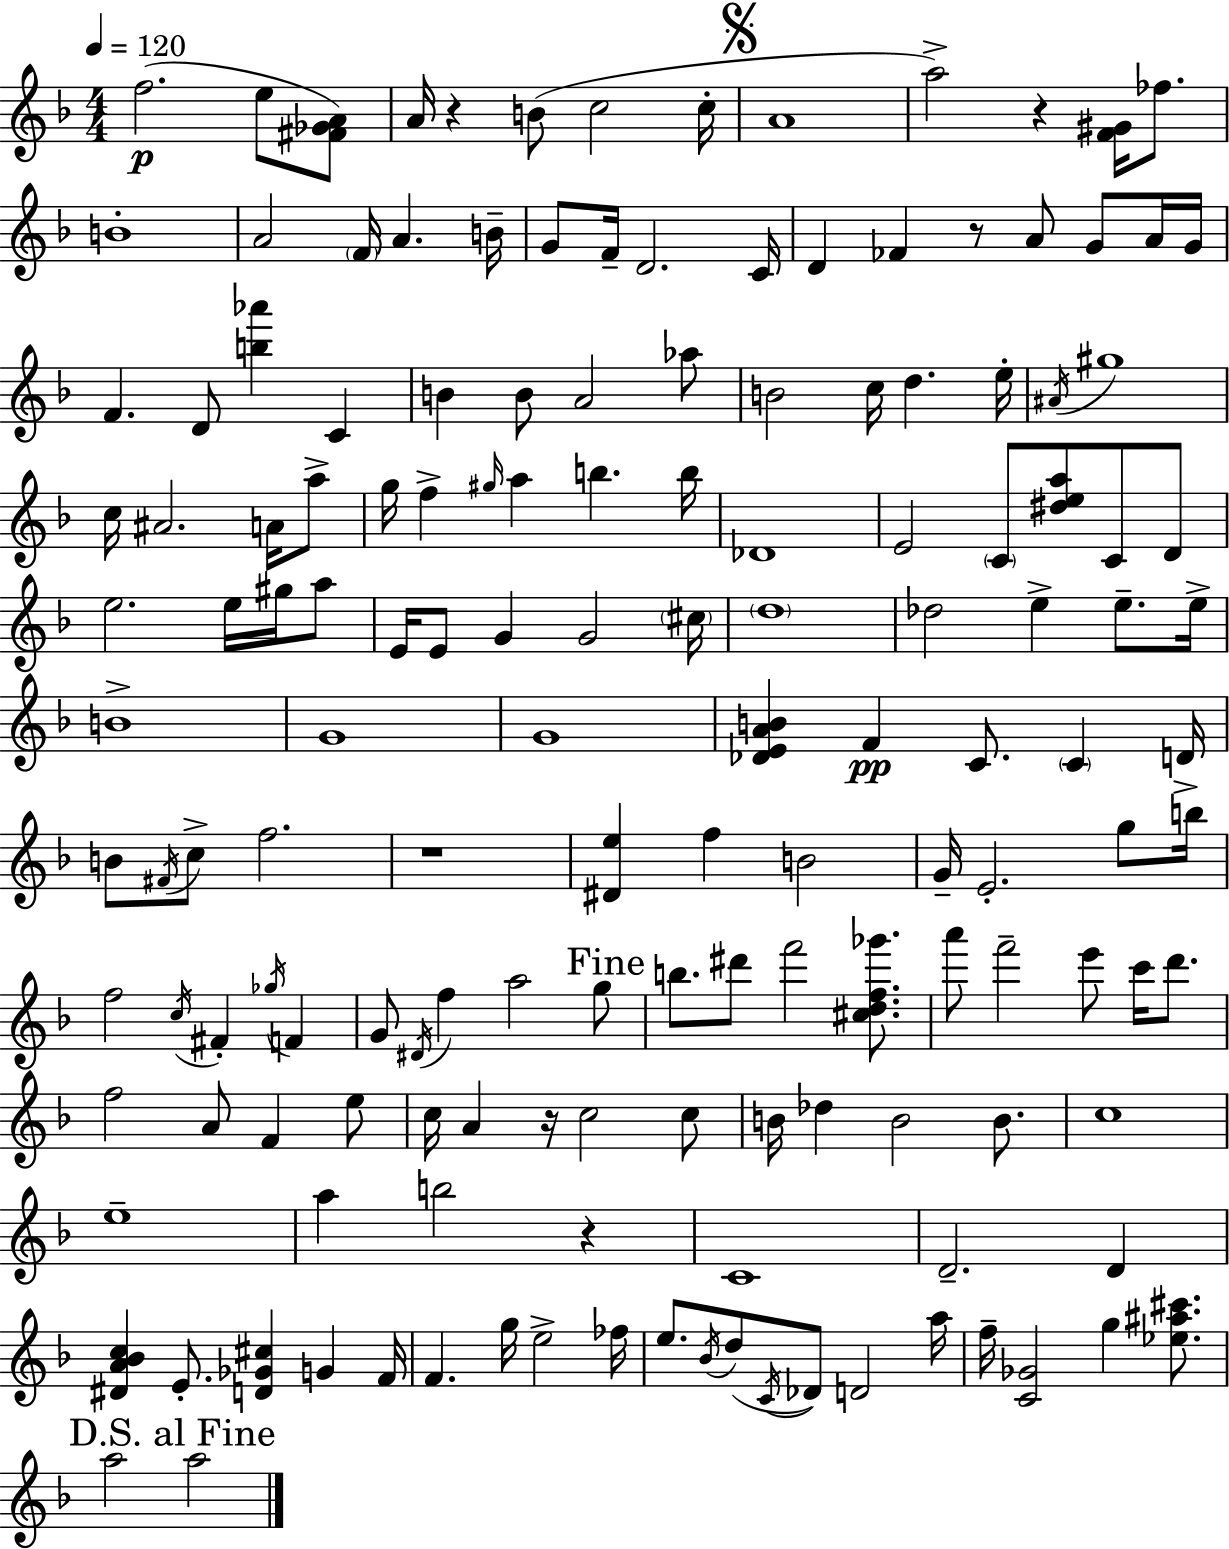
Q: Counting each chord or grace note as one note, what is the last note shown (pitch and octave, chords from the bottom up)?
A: A5